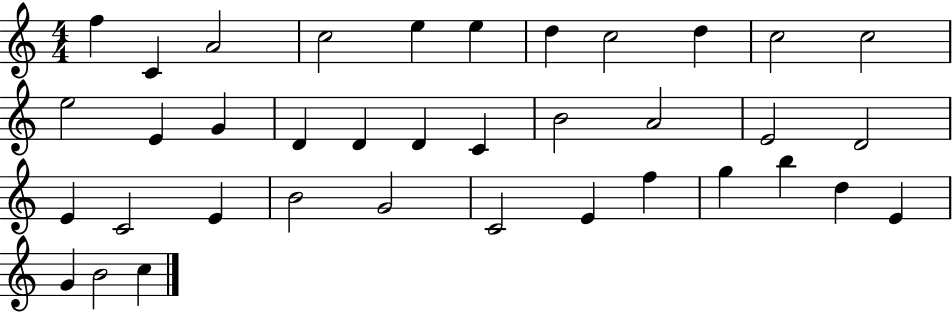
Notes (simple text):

F5/q C4/q A4/h C5/h E5/q E5/q D5/q C5/h D5/q C5/h C5/h E5/h E4/q G4/q D4/q D4/q D4/q C4/q B4/h A4/h E4/h D4/h E4/q C4/h E4/q B4/h G4/h C4/h E4/q F5/q G5/q B5/q D5/q E4/q G4/q B4/h C5/q